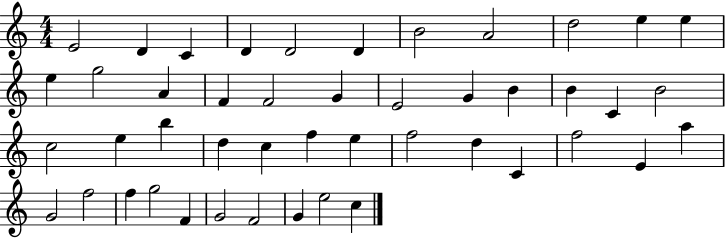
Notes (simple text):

E4/h D4/q C4/q D4/q D4/h D4/q B4/h A4/h D5/h E5/q E5/q E5/q G5/h A4/q F4/q F4/h G4/q E4/h G4/q B4/q B4/q C4/q B4/h C5/h E5/q B5/q D5/q C5/q F5/q E5/q F5/h D5/q C4/q F5/h E4/q A5/q G4/h F5/h F5/q G5/h F4/q G4/h F4/h G4/q E5/h C5/q